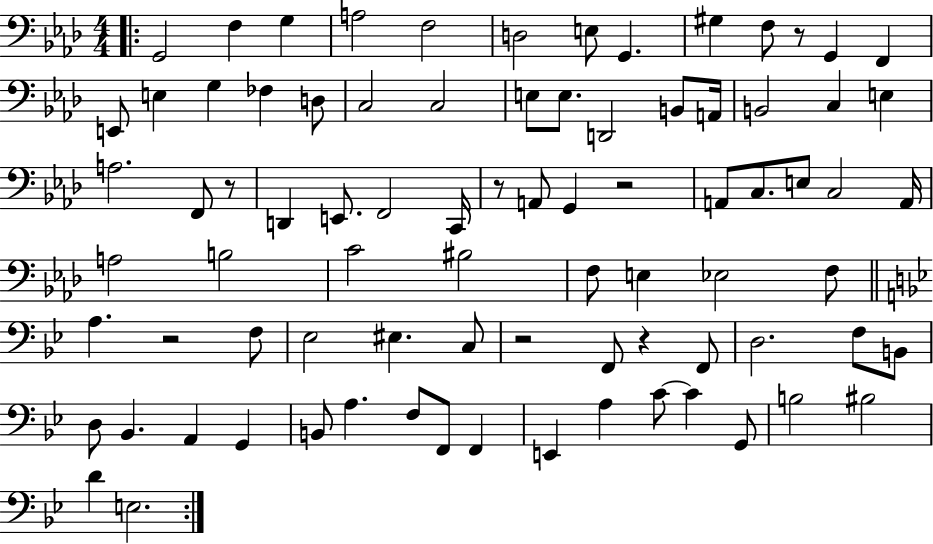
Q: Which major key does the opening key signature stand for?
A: Ab major